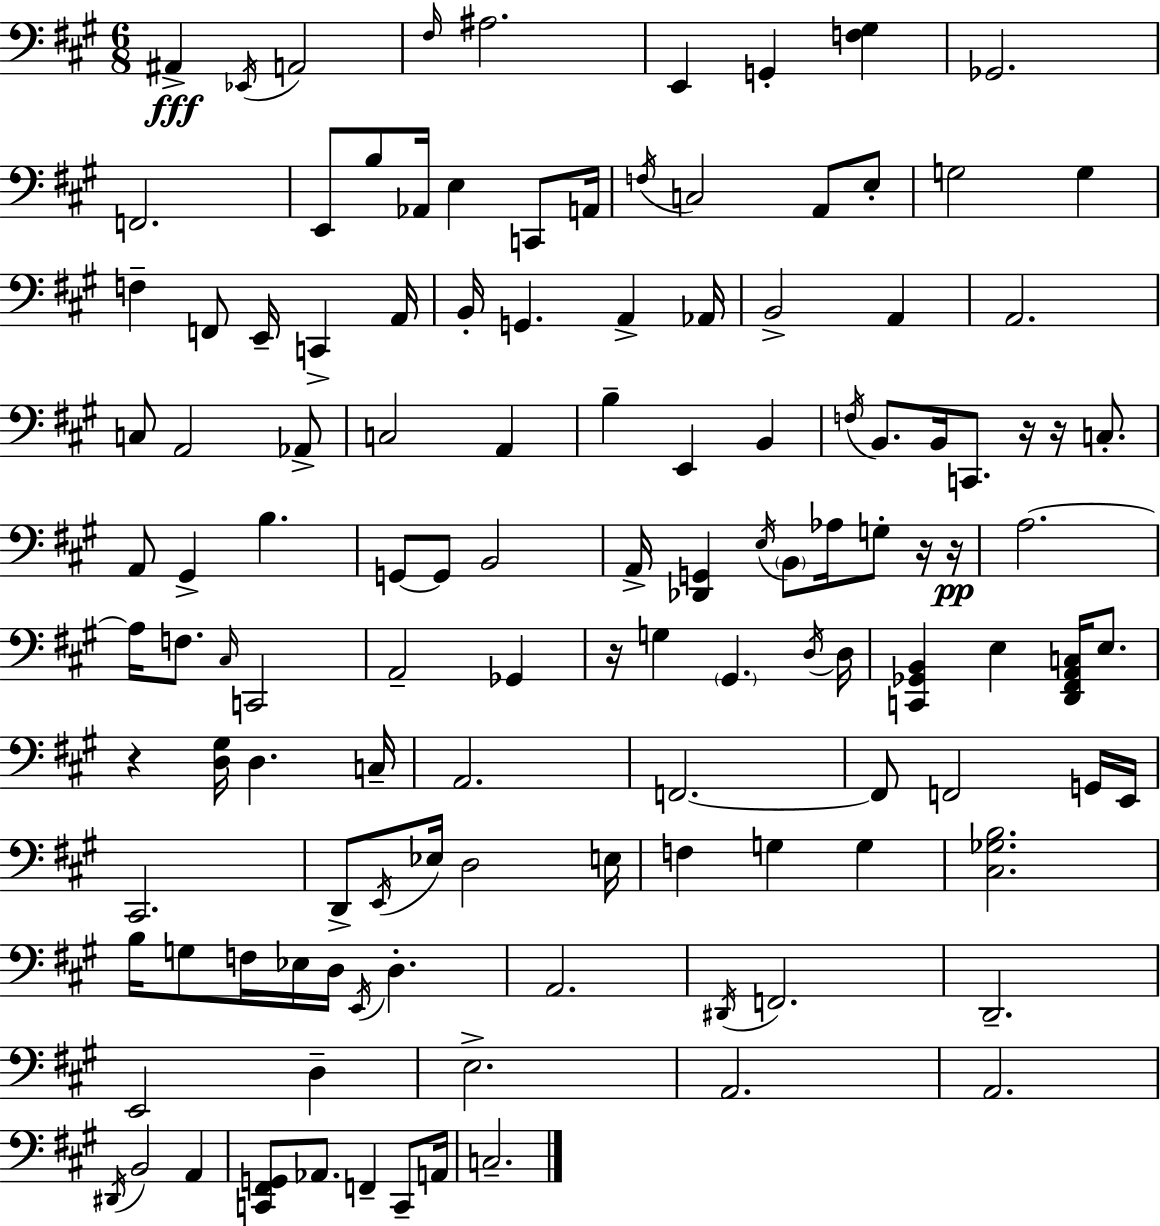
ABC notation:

X:1
T:
M:6/8
L:1/8
K:A clef=bass
!fff!!accent!^A,,2 {/_E,,/2} =A,,4 | {F,/2} ^A,6 | E,,2 .=G,,2 [=F,^G,]2 | _G,,6 |
=F,,6 | E,, B, _A,,/2 E,2 =C,, =A,,/2 | {/=F,/2} =C,4 A,, .E, | =G,4 =G,2 |
!tenuto!=F,2 =F,, !tenuto!E,,/2 !accent!=C,,2 A,,/2 | .B,,/2 =G,,3 !accent!A,,2 _A,,/2 | !accent!B,,4 A,,2 | A,,6 |
=C, A,,4 !accent!_A,, | =C,4 A,,2 | !tenuto!B,2 E,,2 B,,2 | {/=F,/2} B,,3/2 B,,/2 =C,,3/2 z/2 z/2 .=C,3/2 |
A,, !accent!G,,2 B,3 | =G,,- =G,, B,,4 | !accent!A,,/2 [_D,,=G,,]2 {/E,/2} B,, _A,/2 .=G, z/2 !pp!z/2 | A,6- |
A,/2 =F,3/2 {C,/2} =C,,4 | !tenuto!A,,4 _G,,2 | z/2 =G,2 ^G,,3 {/D,/2} D,/2 | [=C,,_G,,B,,]2 E,2 [D,,F,,A,,=C,]/2 E,3/2 |
z2 [D,G,]/2 D,3 !tenuto!=C,/2 | A,,6 | =F,,6- | =F,, =F,,4 =G,,/2 E,,/2 |
C,,6 | !accent!D,, {/E,,/2} _E,/2 D,4 =E,/2 | =F,2 =G,2 =G,2 | [C,_G,B,]6 |
B,/2 =G, =F,/2 _E,/2 D,/2 {/=E,,/2} .D,3 | A,,6 | {/^D,,/2} =F,,6 | !tenuto!D,,6 |
E,,4 !tenuto!D,2 | !accent!E,6 | A,,6 | A,,6 |
{/^D,,/2} B,,4 A,,2 | [=C,,F,,=G,,] _A,,3/2 !tenuto!=F,,2 !tenuto!=C,, =A,,/2 | !tenuto!=C,6 |]